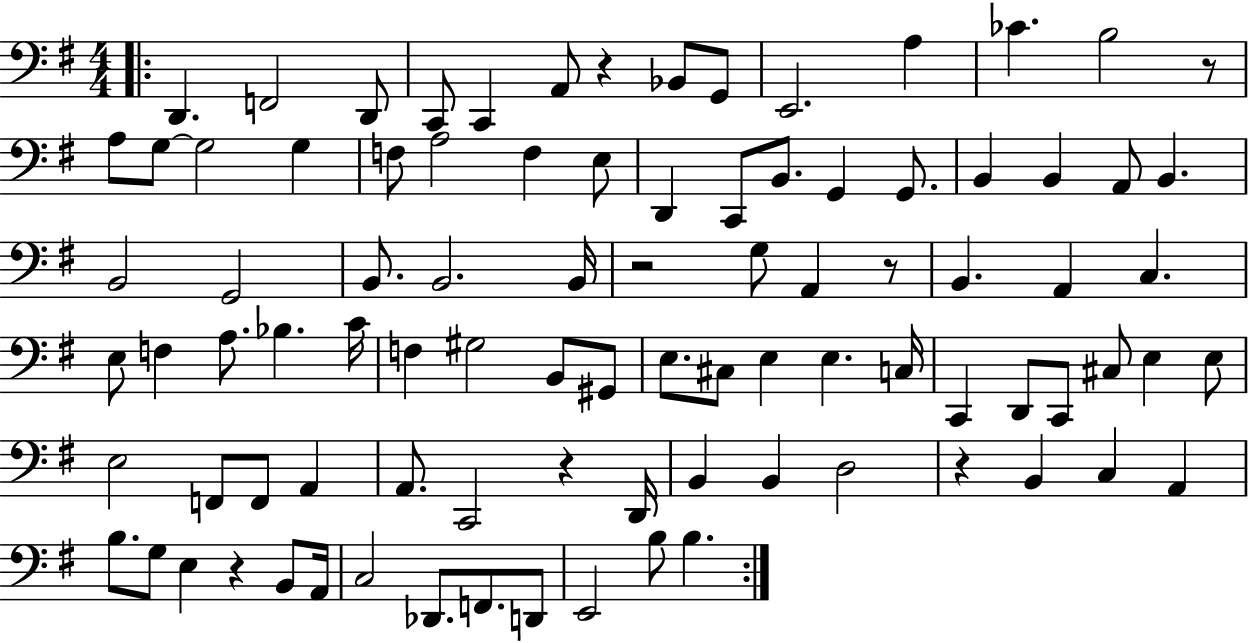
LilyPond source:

{
  \clef bass
  \numericTimeSignature
  \time 4/4
  \key g \major
  \repeat volta 2 { \bar ".|:" d,4. f,2 d,8 | c,8 c,4 a,8 r4 bes,8 g,8 | e,2. a4 | ces'4. b2 r8 | \break a8 g8~ g2 g4 | f8 a2 f4 e8 | d,4 c,8 b,8. g,4 g,8. | b,4 b,4 a,8 b,4. | \break b,2 g,2 | b,8. b,2. b,16 | r2 g8 a,4 r8 | b,4. a,4 c4. | \break e8 f4 a8. bes4. c'16 | f4 gis2 b,8 gis,8 | e8. cis8 e4 e4. c16 | c,4 d,8 c,8 cis8 e4 e8 | \break e2 f,8 f,8 a,4 | a,8. c,2 r4 d,16 | b,4 b,4 d2 | r4 b,4 c4 a,4 | \break b8. g8 e4 r4 b,8 a,16 | c2 des,8. f,8. d,8 | e,2 b8 b4. | }
}